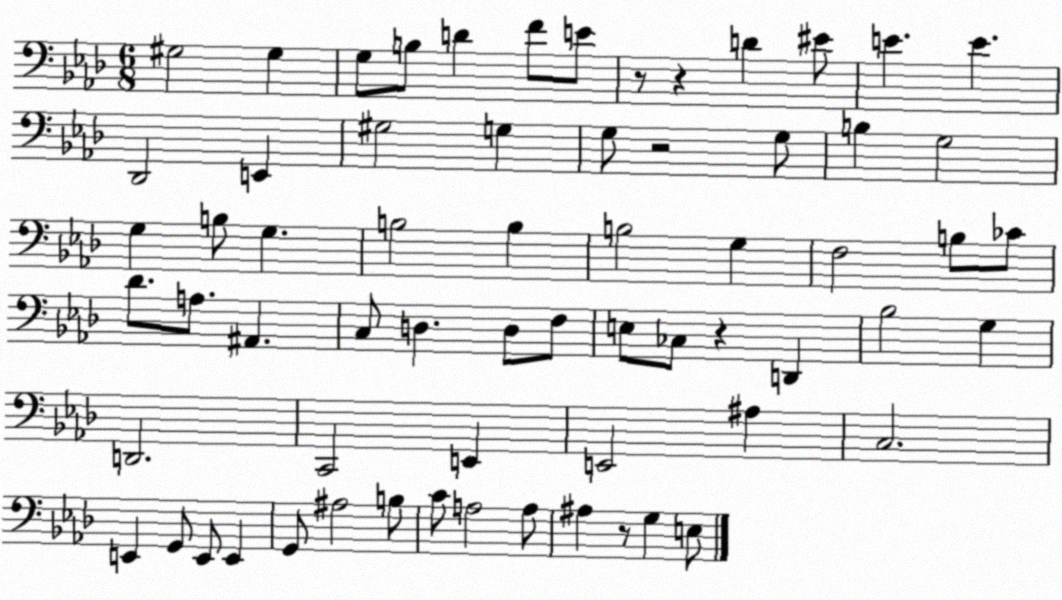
X:1
T:
M:6/8
L:1/8
K:Ab clef=bass
^G,4 ^G,2 | G, =B, =D2 F =E | z z2 =D2 ^E | =E3 =E3 |
D,,4 =E,,2 | ^G,4 =G,2 | G, z4 G, | =B,2 G,4 |
G,2 =B, G,3 | =B,4 =B,2 | =B,4 G,2 | F,4 =B, _C |
D3/2 =A,3/2 ^A,,3 | C, =D,3 =D, F, | =E, _C, z2 =D,,2 | B,4 G,2 |
=D,,6 | C,,4 =E,,2 | =E,,4 ^A,2 | C,6 |
=E,,2 G,, =E,, =E,,2 | G,, ^A,4 =B, | C =A,4 =A, | ^A,2 z G,2 =E, |]